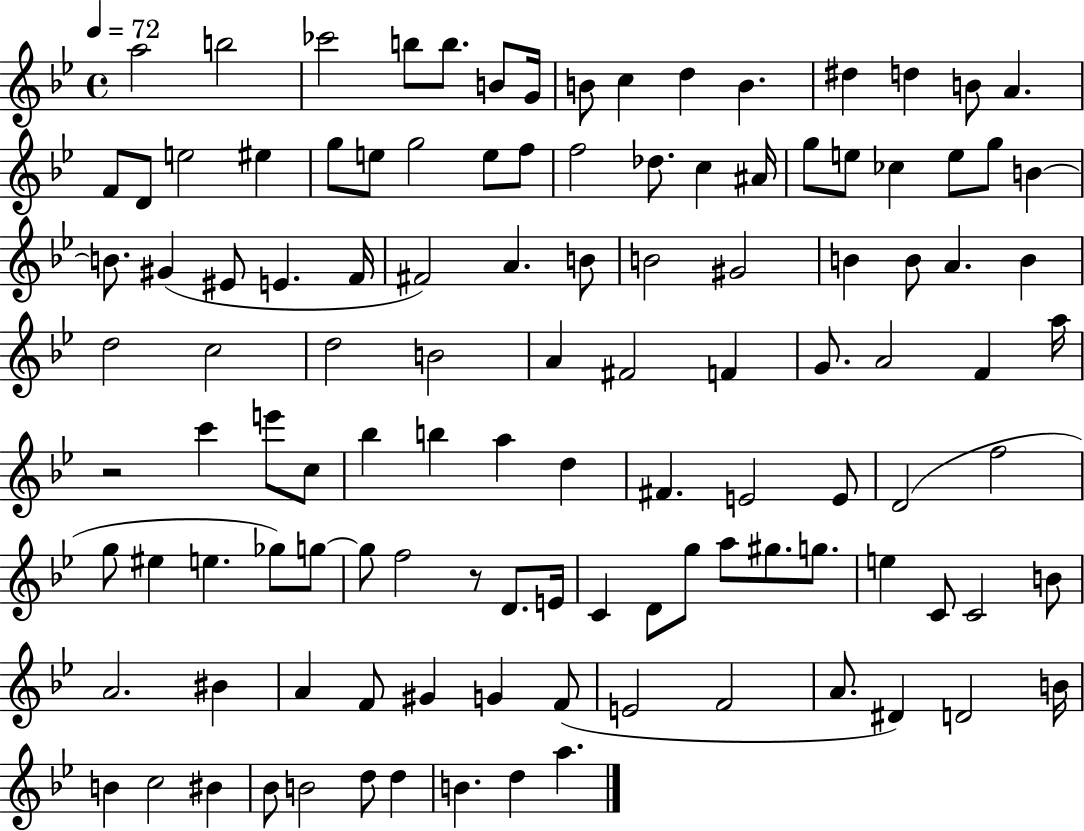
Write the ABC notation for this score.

X:1
T:
M:C
L:1/8
Q:1/4=72
K:Bb
a4 =b4 | _c'4 =b =b3/2 =B G/2 | =B c2 d2 =B3 | ^d2 =d2 =B A3 |
F D =e4 ^e2 | g =e g4 =e f | f4 _d3/2 c2 ^A/2 | g =e _c2 =e g =B2- |
=B3/2 (^G2 ^E =E3 F/2 | ^F4) A3 =B | =B4 ^G4 | =B2 =B A3 =B2 |
d4 c4 | d4 =B4 | A2 ^F4 =F2 | G3/2 A4 F2 a/2 |
z4 c'2 =e' c | b2 =b2 a2 d2 | ^F3 =E4 =E | (D4 f4 |
g ^e2 =e3 _g) =g- | g f4 z D3/2 =E/2 | C2 D g a ^g3/2 =g3/2 | =e2 C C4 =B |
A6 ^B2 | A2 F ^G2 =G2 (F | =E4 F4 | A3/2 ^D2) =D4 =B/2 |
=B2 c4 ^B2 | B =B4 d d2 | =B3 d2 a3 |]